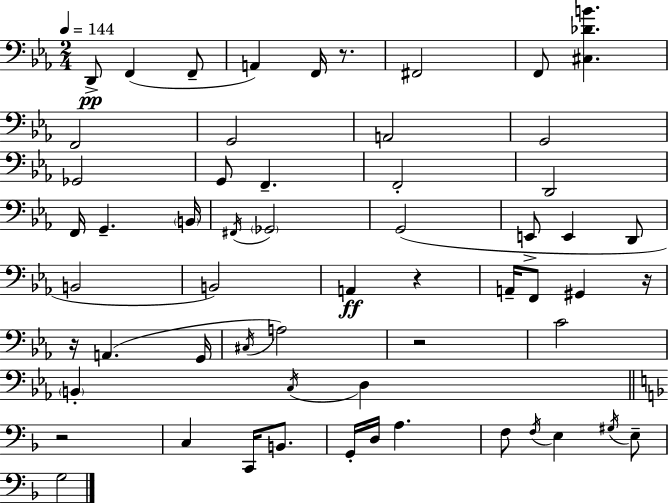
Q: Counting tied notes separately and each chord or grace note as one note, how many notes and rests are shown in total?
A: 58